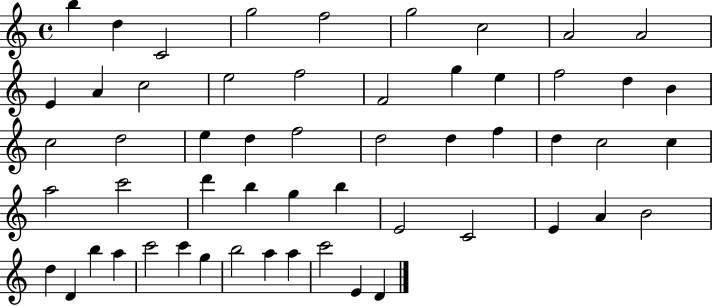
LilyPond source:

{
  \clef treble
  \time 4/4
  \defaultTimeSignature
  \key c \major
  b''4 d''4 c'2 | g''2 f''2 | g''2 c''2 | a'2 a'2 | \break e'4 a'4 c''2 | e''2 f''2 | f'2 g''4 e''4 | f''2 d''4 b'4 | \break c''2 d''2 | e''4 d''4 f''2 | d''2 d''4 f''4 | d''4 c''2 c''4 | \break a''2 c'''2 | d'''4 b''4 g''4 b''4 | e'2 c'2 | e'4 a'4 b'2 | \break d''4 d'4 b''4 a''4 | c'''2 c'''4 g''4 | b''2 a''4 a''4 | c'''2 e'4 d'4 | \break \bar "|."
}